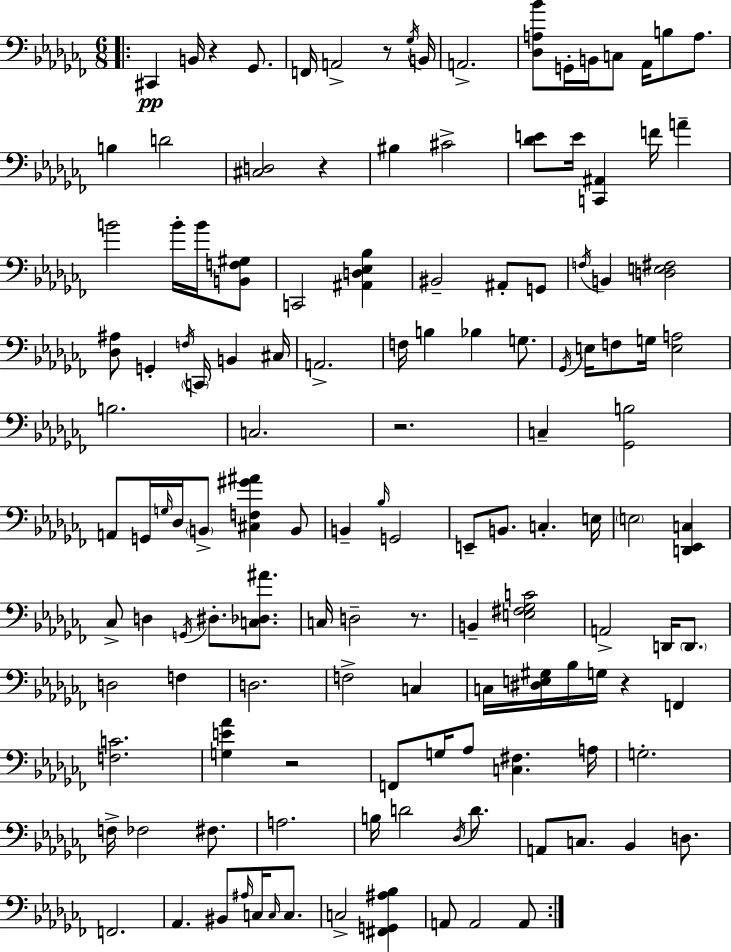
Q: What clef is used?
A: bass